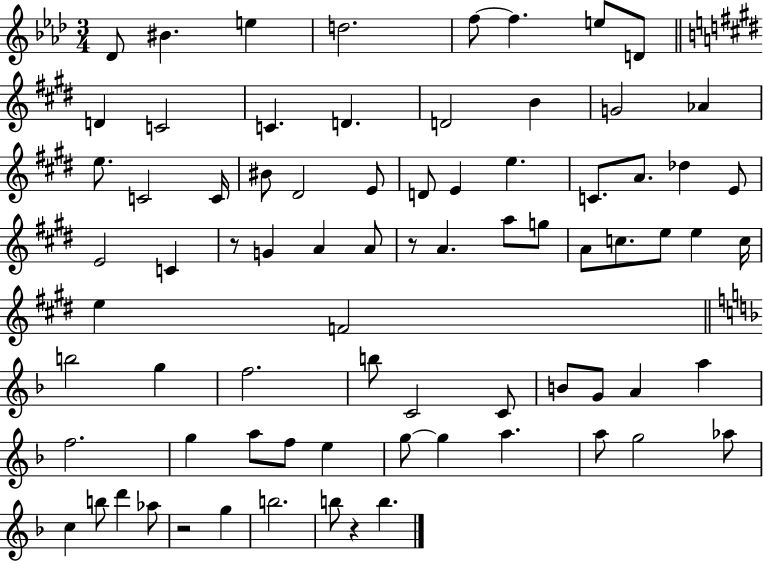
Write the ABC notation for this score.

X:1
T:
M:3/4
L:1/8
K:Ab
D ^B3 =e2 | =d6 | f- f3 =e =D ||
K:E
=D2 =C4 | =C3 =D3 | =D4 B2 | =G4 _A2 |
e3/2 =C4 =C/2 | ^B D4 E | =D E2 e3 | =C3/2 A3/2 _d2 E |
E4 =C2 | z =G2 A2 A | z A3 a =g | A =c3/2 e e2 =c/2 |
e2 =F4 ||
K:F
=b4 g2 | f6 | =b C4 C | =B G A2 a2 |
f6 | g2 a f e2 | g- g2 a3 | a g4 _a |
c2 =b d'2 _a | z4 g2 | =b6 | =b z2 =b3 |]